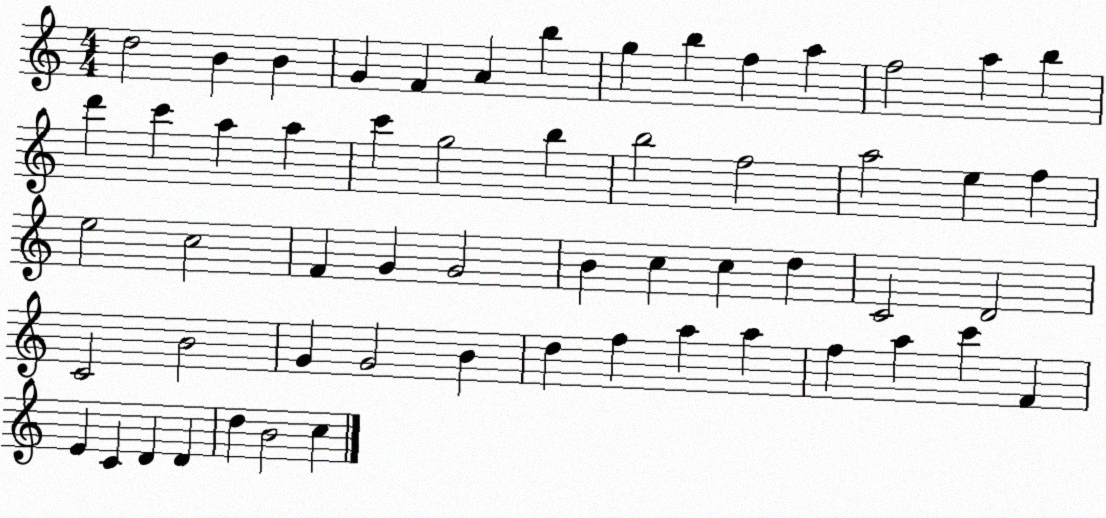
X:1
T:
M:4/4
L:1/8
K:C
d4 B2 B2 | G2 F2 A2 b2 | g2 b2 f2 a2 | f4 a2 b2 |
d'2 c'2 a2 a2 | c'2 g4 b2 | b4 f4 | a4 e2 f2 |
e4 c4 | F2 G2 G4 | B2 c2 c2 d2 | C4 D4 |
C4 B4 | G2 G4 B2 | d2 f2 a2 a2 | f2 a2 c'2 F2 |
E2 C2 D2 D2 | d2 B4 c2 |]